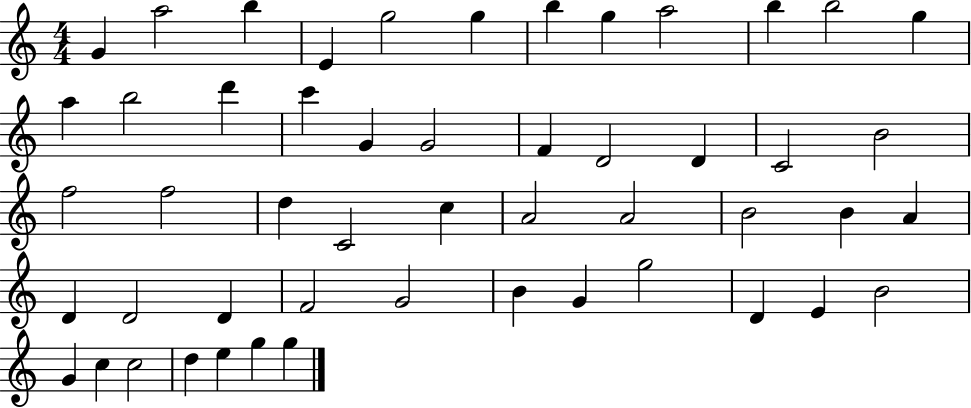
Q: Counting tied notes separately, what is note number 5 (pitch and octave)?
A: G5